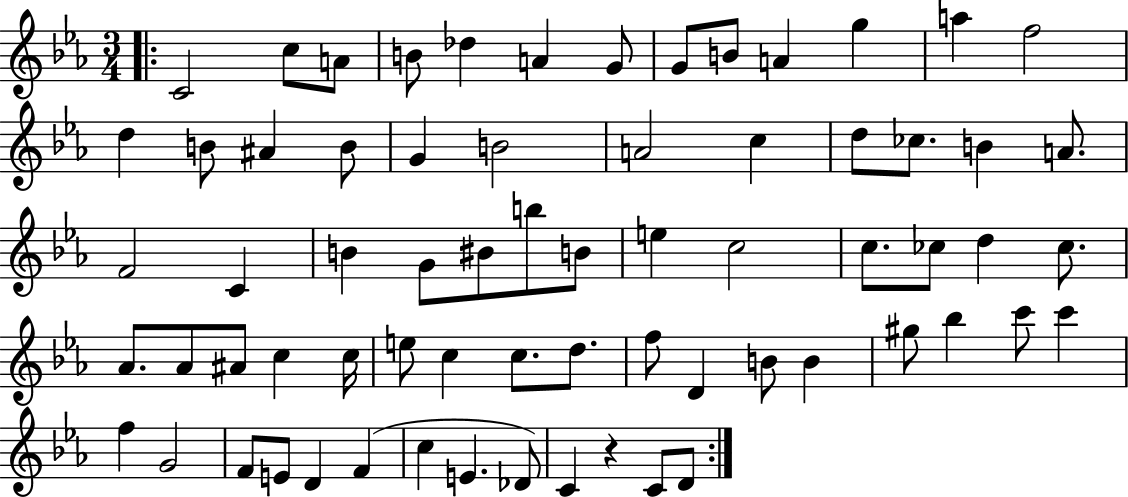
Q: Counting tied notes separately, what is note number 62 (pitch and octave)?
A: C5